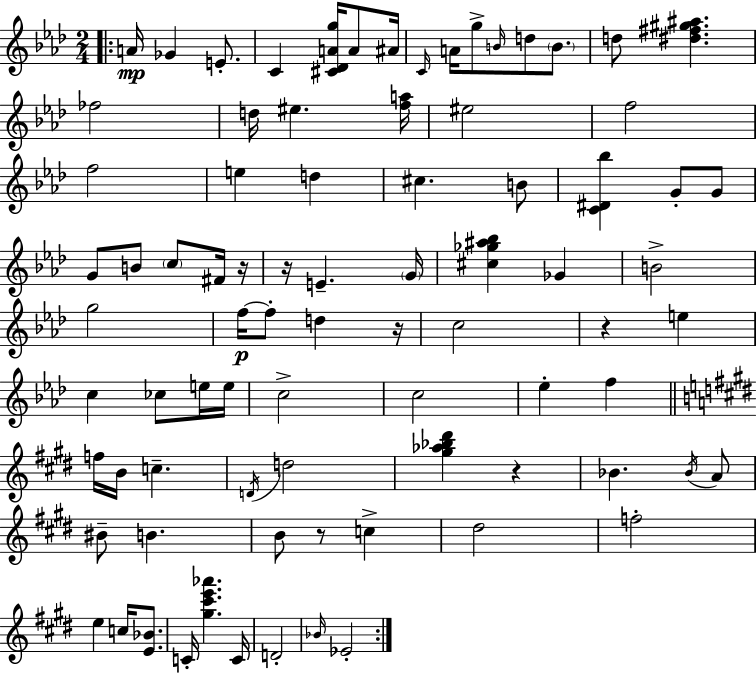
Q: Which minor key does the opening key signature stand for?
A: F minor